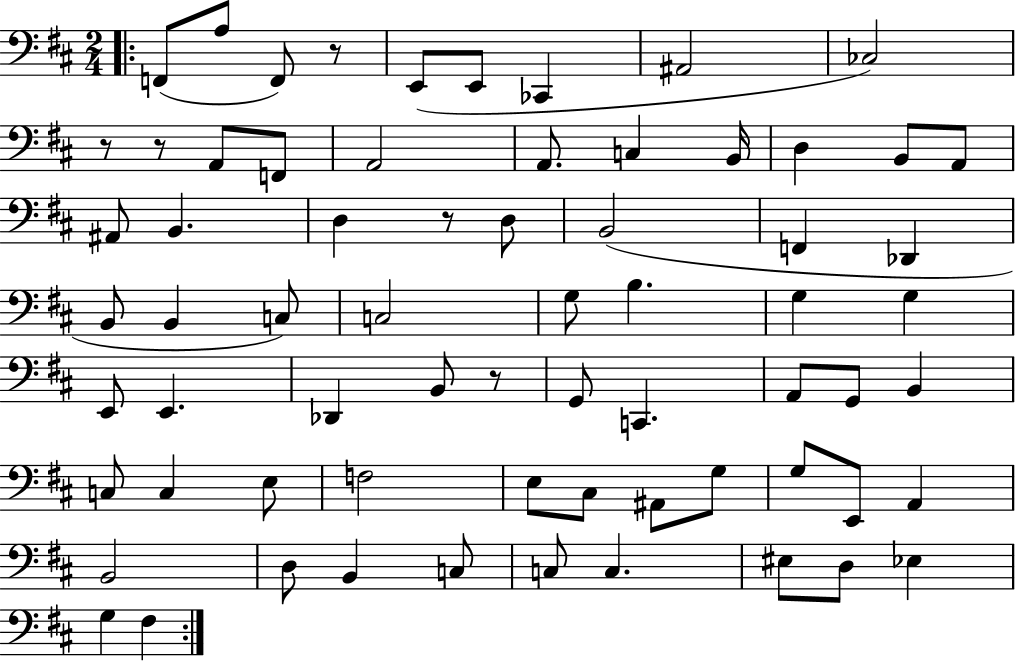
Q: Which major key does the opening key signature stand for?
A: D major